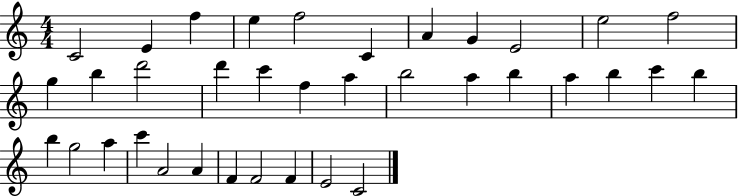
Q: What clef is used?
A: treble